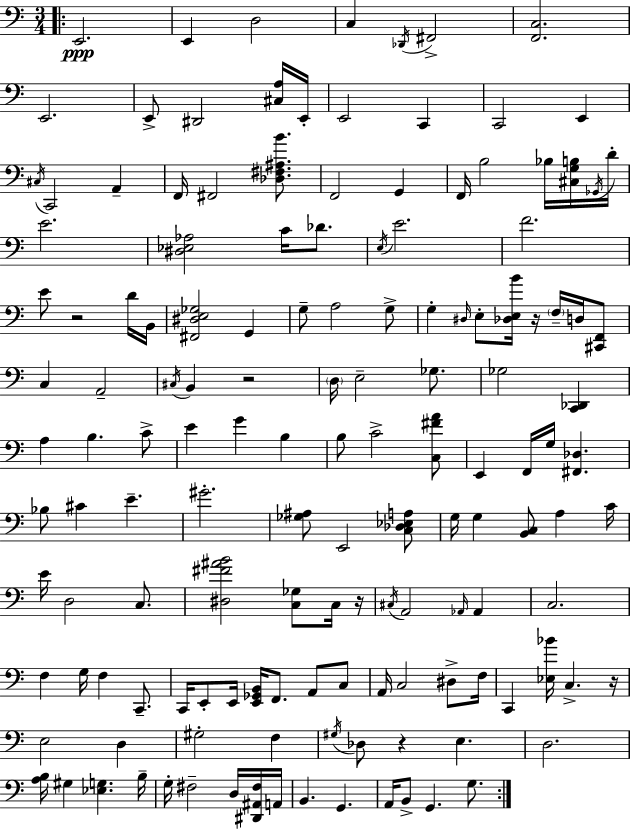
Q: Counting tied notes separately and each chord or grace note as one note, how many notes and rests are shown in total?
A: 144